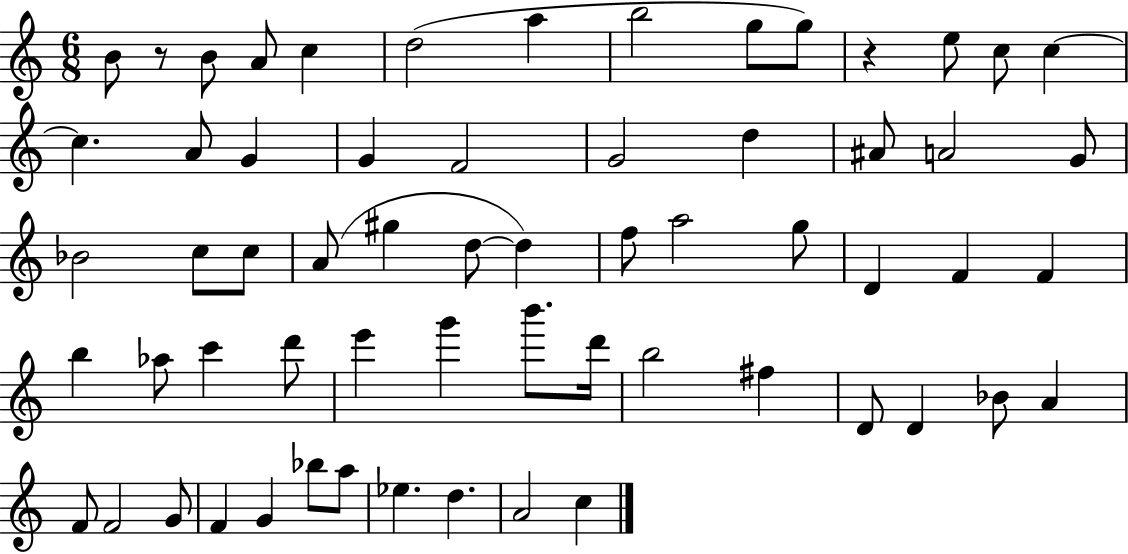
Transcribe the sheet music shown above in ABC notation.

X:1
T:
M:6/8
L:1/8
K:C
B z B A c2 | (d4 a2 | b4 g g) | z2 e c c2- |
c3 A G2 | G2 F4 | G4 d2 | ^A =A4 G |
_B4 c c | (A ^g2 d- d2) | f a4 g | D2 F2 F2 |
b2 _a c'2 d' | e'2 g'2 b'3/2 d'/2 | b4 ^f2 | D D2 _B A2 |
F F4 G | F2 G2 _b a | _e3 d3 | A4 c2 |]